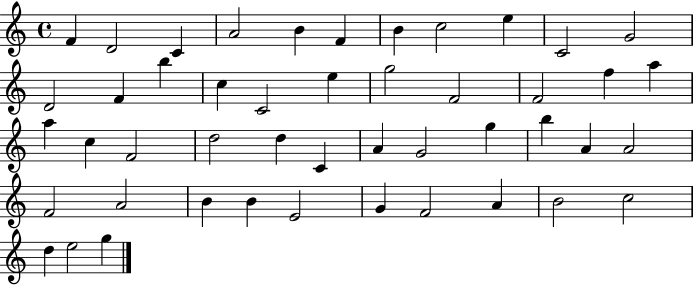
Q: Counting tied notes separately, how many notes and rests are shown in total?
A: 47